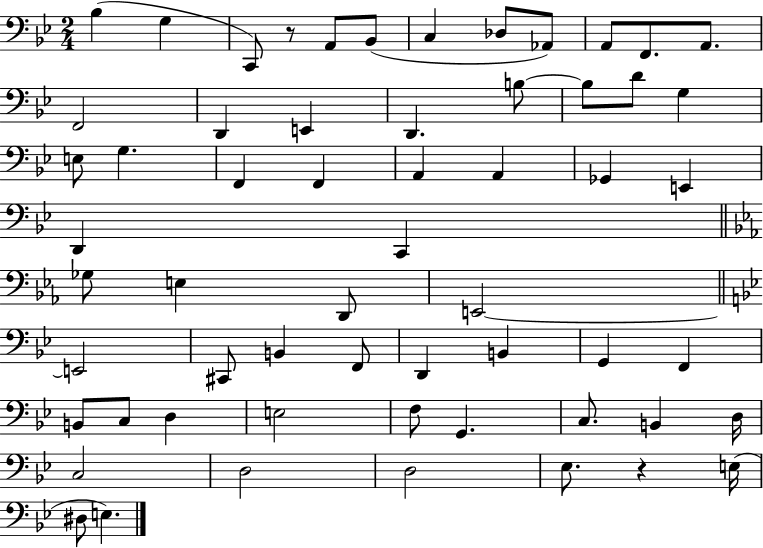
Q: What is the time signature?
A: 2/4